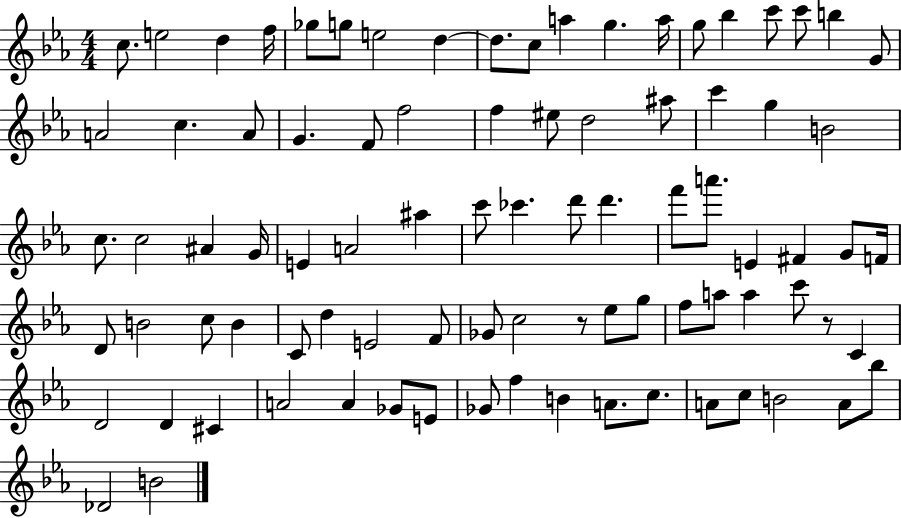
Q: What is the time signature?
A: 4/4